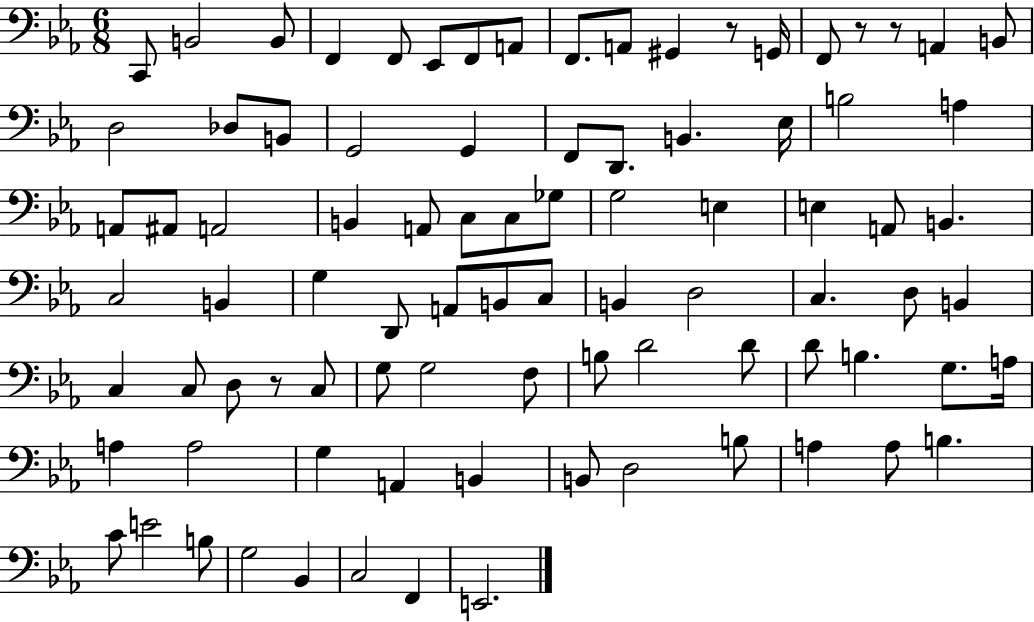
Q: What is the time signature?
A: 6/8